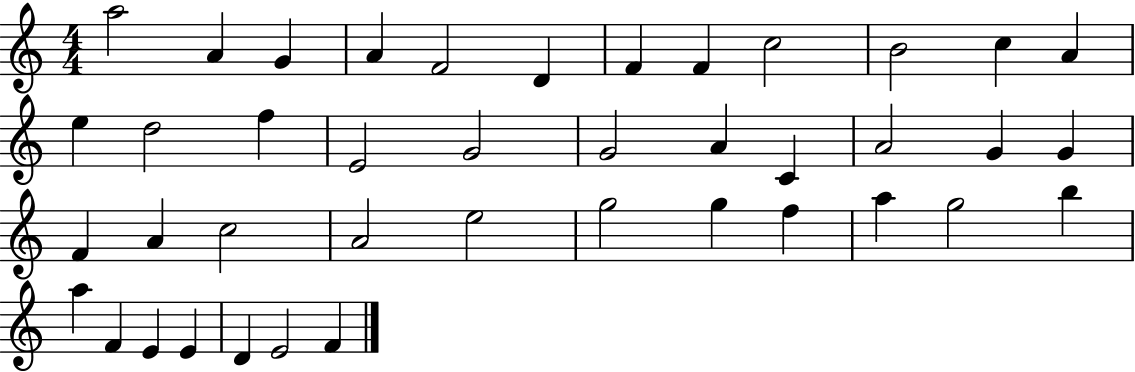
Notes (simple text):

A5/h A4/q G4/q A4/q F4/h D4/q F4/q F4/q C5/h B4/h C5/q A4/q E5/q D5/h F5/q E4/h G4/h G4/h A4/q C4/q A4/h G4/q G4/q F4/q A4/q C5/h A4/h E5/h G5/h G5/q F5/q A5/q G5/h B5/q A5/q F4/q E4/q E4/q D4/q E4/h F4/q